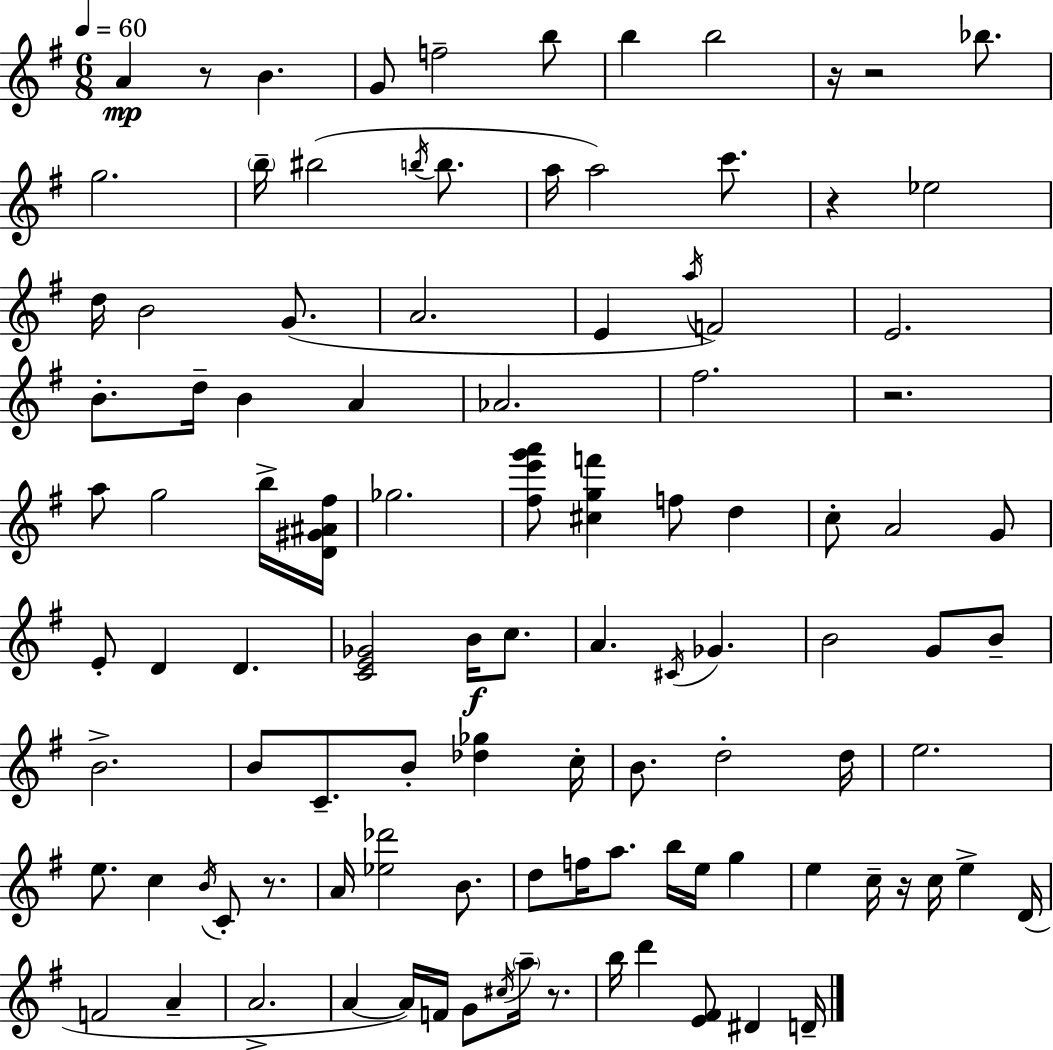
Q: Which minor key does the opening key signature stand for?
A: E minor